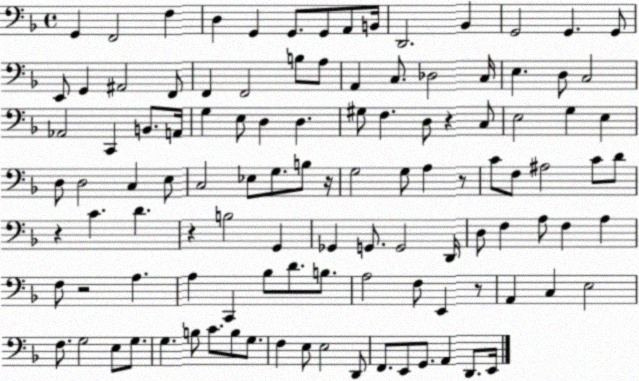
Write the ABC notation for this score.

X:1
T:
M:C
L:1/8
K:F clef=bass
G,,2 F,,4 F,2 | D,2 G,,2 G,,3/2 G,, A,, =B,,/2 | D,,6 B,,2 | G,,4 G,,3 G,, |
E,, G,,2 ^A,,4 F,, | F,,2 F,,4 =B, A, | A,,2 C,3/2 _D,4 C,/2 | E,3 D, C,4 |
_A,,4 C,,2 =B,,3/2 =A,,/2 | G,2 E, D,2 D,3 | ^G, F,3 D, z2 C, | E,4 G,2 E,2 |
D, D,4 C,2 E, | C,4 _E, G,3/2 =B, z/2 | G,4 G, A,2 z | C F, ^A,4 C D |
z2 C3 D3 | z2 =B,4 G,,2 | _G,,2 =G,,3/2 =G,,4 D,,/2 | D, F,2 A, F,2 A,2 |
F, z4 A,3 | A,2 C,,2 B, D3/2 =B,3/2 | A,4 F, E,,2 z | A,,2 C,2 E,4 |
F,3/2 G,4 E, G,3/2 | G,3 =B, C3/2 =B, G,3/2 | F,2 E, E,4 D,, | F,,3/2 E,, G,,3/2 A,,2 D,,3/2 E,,/2 |]